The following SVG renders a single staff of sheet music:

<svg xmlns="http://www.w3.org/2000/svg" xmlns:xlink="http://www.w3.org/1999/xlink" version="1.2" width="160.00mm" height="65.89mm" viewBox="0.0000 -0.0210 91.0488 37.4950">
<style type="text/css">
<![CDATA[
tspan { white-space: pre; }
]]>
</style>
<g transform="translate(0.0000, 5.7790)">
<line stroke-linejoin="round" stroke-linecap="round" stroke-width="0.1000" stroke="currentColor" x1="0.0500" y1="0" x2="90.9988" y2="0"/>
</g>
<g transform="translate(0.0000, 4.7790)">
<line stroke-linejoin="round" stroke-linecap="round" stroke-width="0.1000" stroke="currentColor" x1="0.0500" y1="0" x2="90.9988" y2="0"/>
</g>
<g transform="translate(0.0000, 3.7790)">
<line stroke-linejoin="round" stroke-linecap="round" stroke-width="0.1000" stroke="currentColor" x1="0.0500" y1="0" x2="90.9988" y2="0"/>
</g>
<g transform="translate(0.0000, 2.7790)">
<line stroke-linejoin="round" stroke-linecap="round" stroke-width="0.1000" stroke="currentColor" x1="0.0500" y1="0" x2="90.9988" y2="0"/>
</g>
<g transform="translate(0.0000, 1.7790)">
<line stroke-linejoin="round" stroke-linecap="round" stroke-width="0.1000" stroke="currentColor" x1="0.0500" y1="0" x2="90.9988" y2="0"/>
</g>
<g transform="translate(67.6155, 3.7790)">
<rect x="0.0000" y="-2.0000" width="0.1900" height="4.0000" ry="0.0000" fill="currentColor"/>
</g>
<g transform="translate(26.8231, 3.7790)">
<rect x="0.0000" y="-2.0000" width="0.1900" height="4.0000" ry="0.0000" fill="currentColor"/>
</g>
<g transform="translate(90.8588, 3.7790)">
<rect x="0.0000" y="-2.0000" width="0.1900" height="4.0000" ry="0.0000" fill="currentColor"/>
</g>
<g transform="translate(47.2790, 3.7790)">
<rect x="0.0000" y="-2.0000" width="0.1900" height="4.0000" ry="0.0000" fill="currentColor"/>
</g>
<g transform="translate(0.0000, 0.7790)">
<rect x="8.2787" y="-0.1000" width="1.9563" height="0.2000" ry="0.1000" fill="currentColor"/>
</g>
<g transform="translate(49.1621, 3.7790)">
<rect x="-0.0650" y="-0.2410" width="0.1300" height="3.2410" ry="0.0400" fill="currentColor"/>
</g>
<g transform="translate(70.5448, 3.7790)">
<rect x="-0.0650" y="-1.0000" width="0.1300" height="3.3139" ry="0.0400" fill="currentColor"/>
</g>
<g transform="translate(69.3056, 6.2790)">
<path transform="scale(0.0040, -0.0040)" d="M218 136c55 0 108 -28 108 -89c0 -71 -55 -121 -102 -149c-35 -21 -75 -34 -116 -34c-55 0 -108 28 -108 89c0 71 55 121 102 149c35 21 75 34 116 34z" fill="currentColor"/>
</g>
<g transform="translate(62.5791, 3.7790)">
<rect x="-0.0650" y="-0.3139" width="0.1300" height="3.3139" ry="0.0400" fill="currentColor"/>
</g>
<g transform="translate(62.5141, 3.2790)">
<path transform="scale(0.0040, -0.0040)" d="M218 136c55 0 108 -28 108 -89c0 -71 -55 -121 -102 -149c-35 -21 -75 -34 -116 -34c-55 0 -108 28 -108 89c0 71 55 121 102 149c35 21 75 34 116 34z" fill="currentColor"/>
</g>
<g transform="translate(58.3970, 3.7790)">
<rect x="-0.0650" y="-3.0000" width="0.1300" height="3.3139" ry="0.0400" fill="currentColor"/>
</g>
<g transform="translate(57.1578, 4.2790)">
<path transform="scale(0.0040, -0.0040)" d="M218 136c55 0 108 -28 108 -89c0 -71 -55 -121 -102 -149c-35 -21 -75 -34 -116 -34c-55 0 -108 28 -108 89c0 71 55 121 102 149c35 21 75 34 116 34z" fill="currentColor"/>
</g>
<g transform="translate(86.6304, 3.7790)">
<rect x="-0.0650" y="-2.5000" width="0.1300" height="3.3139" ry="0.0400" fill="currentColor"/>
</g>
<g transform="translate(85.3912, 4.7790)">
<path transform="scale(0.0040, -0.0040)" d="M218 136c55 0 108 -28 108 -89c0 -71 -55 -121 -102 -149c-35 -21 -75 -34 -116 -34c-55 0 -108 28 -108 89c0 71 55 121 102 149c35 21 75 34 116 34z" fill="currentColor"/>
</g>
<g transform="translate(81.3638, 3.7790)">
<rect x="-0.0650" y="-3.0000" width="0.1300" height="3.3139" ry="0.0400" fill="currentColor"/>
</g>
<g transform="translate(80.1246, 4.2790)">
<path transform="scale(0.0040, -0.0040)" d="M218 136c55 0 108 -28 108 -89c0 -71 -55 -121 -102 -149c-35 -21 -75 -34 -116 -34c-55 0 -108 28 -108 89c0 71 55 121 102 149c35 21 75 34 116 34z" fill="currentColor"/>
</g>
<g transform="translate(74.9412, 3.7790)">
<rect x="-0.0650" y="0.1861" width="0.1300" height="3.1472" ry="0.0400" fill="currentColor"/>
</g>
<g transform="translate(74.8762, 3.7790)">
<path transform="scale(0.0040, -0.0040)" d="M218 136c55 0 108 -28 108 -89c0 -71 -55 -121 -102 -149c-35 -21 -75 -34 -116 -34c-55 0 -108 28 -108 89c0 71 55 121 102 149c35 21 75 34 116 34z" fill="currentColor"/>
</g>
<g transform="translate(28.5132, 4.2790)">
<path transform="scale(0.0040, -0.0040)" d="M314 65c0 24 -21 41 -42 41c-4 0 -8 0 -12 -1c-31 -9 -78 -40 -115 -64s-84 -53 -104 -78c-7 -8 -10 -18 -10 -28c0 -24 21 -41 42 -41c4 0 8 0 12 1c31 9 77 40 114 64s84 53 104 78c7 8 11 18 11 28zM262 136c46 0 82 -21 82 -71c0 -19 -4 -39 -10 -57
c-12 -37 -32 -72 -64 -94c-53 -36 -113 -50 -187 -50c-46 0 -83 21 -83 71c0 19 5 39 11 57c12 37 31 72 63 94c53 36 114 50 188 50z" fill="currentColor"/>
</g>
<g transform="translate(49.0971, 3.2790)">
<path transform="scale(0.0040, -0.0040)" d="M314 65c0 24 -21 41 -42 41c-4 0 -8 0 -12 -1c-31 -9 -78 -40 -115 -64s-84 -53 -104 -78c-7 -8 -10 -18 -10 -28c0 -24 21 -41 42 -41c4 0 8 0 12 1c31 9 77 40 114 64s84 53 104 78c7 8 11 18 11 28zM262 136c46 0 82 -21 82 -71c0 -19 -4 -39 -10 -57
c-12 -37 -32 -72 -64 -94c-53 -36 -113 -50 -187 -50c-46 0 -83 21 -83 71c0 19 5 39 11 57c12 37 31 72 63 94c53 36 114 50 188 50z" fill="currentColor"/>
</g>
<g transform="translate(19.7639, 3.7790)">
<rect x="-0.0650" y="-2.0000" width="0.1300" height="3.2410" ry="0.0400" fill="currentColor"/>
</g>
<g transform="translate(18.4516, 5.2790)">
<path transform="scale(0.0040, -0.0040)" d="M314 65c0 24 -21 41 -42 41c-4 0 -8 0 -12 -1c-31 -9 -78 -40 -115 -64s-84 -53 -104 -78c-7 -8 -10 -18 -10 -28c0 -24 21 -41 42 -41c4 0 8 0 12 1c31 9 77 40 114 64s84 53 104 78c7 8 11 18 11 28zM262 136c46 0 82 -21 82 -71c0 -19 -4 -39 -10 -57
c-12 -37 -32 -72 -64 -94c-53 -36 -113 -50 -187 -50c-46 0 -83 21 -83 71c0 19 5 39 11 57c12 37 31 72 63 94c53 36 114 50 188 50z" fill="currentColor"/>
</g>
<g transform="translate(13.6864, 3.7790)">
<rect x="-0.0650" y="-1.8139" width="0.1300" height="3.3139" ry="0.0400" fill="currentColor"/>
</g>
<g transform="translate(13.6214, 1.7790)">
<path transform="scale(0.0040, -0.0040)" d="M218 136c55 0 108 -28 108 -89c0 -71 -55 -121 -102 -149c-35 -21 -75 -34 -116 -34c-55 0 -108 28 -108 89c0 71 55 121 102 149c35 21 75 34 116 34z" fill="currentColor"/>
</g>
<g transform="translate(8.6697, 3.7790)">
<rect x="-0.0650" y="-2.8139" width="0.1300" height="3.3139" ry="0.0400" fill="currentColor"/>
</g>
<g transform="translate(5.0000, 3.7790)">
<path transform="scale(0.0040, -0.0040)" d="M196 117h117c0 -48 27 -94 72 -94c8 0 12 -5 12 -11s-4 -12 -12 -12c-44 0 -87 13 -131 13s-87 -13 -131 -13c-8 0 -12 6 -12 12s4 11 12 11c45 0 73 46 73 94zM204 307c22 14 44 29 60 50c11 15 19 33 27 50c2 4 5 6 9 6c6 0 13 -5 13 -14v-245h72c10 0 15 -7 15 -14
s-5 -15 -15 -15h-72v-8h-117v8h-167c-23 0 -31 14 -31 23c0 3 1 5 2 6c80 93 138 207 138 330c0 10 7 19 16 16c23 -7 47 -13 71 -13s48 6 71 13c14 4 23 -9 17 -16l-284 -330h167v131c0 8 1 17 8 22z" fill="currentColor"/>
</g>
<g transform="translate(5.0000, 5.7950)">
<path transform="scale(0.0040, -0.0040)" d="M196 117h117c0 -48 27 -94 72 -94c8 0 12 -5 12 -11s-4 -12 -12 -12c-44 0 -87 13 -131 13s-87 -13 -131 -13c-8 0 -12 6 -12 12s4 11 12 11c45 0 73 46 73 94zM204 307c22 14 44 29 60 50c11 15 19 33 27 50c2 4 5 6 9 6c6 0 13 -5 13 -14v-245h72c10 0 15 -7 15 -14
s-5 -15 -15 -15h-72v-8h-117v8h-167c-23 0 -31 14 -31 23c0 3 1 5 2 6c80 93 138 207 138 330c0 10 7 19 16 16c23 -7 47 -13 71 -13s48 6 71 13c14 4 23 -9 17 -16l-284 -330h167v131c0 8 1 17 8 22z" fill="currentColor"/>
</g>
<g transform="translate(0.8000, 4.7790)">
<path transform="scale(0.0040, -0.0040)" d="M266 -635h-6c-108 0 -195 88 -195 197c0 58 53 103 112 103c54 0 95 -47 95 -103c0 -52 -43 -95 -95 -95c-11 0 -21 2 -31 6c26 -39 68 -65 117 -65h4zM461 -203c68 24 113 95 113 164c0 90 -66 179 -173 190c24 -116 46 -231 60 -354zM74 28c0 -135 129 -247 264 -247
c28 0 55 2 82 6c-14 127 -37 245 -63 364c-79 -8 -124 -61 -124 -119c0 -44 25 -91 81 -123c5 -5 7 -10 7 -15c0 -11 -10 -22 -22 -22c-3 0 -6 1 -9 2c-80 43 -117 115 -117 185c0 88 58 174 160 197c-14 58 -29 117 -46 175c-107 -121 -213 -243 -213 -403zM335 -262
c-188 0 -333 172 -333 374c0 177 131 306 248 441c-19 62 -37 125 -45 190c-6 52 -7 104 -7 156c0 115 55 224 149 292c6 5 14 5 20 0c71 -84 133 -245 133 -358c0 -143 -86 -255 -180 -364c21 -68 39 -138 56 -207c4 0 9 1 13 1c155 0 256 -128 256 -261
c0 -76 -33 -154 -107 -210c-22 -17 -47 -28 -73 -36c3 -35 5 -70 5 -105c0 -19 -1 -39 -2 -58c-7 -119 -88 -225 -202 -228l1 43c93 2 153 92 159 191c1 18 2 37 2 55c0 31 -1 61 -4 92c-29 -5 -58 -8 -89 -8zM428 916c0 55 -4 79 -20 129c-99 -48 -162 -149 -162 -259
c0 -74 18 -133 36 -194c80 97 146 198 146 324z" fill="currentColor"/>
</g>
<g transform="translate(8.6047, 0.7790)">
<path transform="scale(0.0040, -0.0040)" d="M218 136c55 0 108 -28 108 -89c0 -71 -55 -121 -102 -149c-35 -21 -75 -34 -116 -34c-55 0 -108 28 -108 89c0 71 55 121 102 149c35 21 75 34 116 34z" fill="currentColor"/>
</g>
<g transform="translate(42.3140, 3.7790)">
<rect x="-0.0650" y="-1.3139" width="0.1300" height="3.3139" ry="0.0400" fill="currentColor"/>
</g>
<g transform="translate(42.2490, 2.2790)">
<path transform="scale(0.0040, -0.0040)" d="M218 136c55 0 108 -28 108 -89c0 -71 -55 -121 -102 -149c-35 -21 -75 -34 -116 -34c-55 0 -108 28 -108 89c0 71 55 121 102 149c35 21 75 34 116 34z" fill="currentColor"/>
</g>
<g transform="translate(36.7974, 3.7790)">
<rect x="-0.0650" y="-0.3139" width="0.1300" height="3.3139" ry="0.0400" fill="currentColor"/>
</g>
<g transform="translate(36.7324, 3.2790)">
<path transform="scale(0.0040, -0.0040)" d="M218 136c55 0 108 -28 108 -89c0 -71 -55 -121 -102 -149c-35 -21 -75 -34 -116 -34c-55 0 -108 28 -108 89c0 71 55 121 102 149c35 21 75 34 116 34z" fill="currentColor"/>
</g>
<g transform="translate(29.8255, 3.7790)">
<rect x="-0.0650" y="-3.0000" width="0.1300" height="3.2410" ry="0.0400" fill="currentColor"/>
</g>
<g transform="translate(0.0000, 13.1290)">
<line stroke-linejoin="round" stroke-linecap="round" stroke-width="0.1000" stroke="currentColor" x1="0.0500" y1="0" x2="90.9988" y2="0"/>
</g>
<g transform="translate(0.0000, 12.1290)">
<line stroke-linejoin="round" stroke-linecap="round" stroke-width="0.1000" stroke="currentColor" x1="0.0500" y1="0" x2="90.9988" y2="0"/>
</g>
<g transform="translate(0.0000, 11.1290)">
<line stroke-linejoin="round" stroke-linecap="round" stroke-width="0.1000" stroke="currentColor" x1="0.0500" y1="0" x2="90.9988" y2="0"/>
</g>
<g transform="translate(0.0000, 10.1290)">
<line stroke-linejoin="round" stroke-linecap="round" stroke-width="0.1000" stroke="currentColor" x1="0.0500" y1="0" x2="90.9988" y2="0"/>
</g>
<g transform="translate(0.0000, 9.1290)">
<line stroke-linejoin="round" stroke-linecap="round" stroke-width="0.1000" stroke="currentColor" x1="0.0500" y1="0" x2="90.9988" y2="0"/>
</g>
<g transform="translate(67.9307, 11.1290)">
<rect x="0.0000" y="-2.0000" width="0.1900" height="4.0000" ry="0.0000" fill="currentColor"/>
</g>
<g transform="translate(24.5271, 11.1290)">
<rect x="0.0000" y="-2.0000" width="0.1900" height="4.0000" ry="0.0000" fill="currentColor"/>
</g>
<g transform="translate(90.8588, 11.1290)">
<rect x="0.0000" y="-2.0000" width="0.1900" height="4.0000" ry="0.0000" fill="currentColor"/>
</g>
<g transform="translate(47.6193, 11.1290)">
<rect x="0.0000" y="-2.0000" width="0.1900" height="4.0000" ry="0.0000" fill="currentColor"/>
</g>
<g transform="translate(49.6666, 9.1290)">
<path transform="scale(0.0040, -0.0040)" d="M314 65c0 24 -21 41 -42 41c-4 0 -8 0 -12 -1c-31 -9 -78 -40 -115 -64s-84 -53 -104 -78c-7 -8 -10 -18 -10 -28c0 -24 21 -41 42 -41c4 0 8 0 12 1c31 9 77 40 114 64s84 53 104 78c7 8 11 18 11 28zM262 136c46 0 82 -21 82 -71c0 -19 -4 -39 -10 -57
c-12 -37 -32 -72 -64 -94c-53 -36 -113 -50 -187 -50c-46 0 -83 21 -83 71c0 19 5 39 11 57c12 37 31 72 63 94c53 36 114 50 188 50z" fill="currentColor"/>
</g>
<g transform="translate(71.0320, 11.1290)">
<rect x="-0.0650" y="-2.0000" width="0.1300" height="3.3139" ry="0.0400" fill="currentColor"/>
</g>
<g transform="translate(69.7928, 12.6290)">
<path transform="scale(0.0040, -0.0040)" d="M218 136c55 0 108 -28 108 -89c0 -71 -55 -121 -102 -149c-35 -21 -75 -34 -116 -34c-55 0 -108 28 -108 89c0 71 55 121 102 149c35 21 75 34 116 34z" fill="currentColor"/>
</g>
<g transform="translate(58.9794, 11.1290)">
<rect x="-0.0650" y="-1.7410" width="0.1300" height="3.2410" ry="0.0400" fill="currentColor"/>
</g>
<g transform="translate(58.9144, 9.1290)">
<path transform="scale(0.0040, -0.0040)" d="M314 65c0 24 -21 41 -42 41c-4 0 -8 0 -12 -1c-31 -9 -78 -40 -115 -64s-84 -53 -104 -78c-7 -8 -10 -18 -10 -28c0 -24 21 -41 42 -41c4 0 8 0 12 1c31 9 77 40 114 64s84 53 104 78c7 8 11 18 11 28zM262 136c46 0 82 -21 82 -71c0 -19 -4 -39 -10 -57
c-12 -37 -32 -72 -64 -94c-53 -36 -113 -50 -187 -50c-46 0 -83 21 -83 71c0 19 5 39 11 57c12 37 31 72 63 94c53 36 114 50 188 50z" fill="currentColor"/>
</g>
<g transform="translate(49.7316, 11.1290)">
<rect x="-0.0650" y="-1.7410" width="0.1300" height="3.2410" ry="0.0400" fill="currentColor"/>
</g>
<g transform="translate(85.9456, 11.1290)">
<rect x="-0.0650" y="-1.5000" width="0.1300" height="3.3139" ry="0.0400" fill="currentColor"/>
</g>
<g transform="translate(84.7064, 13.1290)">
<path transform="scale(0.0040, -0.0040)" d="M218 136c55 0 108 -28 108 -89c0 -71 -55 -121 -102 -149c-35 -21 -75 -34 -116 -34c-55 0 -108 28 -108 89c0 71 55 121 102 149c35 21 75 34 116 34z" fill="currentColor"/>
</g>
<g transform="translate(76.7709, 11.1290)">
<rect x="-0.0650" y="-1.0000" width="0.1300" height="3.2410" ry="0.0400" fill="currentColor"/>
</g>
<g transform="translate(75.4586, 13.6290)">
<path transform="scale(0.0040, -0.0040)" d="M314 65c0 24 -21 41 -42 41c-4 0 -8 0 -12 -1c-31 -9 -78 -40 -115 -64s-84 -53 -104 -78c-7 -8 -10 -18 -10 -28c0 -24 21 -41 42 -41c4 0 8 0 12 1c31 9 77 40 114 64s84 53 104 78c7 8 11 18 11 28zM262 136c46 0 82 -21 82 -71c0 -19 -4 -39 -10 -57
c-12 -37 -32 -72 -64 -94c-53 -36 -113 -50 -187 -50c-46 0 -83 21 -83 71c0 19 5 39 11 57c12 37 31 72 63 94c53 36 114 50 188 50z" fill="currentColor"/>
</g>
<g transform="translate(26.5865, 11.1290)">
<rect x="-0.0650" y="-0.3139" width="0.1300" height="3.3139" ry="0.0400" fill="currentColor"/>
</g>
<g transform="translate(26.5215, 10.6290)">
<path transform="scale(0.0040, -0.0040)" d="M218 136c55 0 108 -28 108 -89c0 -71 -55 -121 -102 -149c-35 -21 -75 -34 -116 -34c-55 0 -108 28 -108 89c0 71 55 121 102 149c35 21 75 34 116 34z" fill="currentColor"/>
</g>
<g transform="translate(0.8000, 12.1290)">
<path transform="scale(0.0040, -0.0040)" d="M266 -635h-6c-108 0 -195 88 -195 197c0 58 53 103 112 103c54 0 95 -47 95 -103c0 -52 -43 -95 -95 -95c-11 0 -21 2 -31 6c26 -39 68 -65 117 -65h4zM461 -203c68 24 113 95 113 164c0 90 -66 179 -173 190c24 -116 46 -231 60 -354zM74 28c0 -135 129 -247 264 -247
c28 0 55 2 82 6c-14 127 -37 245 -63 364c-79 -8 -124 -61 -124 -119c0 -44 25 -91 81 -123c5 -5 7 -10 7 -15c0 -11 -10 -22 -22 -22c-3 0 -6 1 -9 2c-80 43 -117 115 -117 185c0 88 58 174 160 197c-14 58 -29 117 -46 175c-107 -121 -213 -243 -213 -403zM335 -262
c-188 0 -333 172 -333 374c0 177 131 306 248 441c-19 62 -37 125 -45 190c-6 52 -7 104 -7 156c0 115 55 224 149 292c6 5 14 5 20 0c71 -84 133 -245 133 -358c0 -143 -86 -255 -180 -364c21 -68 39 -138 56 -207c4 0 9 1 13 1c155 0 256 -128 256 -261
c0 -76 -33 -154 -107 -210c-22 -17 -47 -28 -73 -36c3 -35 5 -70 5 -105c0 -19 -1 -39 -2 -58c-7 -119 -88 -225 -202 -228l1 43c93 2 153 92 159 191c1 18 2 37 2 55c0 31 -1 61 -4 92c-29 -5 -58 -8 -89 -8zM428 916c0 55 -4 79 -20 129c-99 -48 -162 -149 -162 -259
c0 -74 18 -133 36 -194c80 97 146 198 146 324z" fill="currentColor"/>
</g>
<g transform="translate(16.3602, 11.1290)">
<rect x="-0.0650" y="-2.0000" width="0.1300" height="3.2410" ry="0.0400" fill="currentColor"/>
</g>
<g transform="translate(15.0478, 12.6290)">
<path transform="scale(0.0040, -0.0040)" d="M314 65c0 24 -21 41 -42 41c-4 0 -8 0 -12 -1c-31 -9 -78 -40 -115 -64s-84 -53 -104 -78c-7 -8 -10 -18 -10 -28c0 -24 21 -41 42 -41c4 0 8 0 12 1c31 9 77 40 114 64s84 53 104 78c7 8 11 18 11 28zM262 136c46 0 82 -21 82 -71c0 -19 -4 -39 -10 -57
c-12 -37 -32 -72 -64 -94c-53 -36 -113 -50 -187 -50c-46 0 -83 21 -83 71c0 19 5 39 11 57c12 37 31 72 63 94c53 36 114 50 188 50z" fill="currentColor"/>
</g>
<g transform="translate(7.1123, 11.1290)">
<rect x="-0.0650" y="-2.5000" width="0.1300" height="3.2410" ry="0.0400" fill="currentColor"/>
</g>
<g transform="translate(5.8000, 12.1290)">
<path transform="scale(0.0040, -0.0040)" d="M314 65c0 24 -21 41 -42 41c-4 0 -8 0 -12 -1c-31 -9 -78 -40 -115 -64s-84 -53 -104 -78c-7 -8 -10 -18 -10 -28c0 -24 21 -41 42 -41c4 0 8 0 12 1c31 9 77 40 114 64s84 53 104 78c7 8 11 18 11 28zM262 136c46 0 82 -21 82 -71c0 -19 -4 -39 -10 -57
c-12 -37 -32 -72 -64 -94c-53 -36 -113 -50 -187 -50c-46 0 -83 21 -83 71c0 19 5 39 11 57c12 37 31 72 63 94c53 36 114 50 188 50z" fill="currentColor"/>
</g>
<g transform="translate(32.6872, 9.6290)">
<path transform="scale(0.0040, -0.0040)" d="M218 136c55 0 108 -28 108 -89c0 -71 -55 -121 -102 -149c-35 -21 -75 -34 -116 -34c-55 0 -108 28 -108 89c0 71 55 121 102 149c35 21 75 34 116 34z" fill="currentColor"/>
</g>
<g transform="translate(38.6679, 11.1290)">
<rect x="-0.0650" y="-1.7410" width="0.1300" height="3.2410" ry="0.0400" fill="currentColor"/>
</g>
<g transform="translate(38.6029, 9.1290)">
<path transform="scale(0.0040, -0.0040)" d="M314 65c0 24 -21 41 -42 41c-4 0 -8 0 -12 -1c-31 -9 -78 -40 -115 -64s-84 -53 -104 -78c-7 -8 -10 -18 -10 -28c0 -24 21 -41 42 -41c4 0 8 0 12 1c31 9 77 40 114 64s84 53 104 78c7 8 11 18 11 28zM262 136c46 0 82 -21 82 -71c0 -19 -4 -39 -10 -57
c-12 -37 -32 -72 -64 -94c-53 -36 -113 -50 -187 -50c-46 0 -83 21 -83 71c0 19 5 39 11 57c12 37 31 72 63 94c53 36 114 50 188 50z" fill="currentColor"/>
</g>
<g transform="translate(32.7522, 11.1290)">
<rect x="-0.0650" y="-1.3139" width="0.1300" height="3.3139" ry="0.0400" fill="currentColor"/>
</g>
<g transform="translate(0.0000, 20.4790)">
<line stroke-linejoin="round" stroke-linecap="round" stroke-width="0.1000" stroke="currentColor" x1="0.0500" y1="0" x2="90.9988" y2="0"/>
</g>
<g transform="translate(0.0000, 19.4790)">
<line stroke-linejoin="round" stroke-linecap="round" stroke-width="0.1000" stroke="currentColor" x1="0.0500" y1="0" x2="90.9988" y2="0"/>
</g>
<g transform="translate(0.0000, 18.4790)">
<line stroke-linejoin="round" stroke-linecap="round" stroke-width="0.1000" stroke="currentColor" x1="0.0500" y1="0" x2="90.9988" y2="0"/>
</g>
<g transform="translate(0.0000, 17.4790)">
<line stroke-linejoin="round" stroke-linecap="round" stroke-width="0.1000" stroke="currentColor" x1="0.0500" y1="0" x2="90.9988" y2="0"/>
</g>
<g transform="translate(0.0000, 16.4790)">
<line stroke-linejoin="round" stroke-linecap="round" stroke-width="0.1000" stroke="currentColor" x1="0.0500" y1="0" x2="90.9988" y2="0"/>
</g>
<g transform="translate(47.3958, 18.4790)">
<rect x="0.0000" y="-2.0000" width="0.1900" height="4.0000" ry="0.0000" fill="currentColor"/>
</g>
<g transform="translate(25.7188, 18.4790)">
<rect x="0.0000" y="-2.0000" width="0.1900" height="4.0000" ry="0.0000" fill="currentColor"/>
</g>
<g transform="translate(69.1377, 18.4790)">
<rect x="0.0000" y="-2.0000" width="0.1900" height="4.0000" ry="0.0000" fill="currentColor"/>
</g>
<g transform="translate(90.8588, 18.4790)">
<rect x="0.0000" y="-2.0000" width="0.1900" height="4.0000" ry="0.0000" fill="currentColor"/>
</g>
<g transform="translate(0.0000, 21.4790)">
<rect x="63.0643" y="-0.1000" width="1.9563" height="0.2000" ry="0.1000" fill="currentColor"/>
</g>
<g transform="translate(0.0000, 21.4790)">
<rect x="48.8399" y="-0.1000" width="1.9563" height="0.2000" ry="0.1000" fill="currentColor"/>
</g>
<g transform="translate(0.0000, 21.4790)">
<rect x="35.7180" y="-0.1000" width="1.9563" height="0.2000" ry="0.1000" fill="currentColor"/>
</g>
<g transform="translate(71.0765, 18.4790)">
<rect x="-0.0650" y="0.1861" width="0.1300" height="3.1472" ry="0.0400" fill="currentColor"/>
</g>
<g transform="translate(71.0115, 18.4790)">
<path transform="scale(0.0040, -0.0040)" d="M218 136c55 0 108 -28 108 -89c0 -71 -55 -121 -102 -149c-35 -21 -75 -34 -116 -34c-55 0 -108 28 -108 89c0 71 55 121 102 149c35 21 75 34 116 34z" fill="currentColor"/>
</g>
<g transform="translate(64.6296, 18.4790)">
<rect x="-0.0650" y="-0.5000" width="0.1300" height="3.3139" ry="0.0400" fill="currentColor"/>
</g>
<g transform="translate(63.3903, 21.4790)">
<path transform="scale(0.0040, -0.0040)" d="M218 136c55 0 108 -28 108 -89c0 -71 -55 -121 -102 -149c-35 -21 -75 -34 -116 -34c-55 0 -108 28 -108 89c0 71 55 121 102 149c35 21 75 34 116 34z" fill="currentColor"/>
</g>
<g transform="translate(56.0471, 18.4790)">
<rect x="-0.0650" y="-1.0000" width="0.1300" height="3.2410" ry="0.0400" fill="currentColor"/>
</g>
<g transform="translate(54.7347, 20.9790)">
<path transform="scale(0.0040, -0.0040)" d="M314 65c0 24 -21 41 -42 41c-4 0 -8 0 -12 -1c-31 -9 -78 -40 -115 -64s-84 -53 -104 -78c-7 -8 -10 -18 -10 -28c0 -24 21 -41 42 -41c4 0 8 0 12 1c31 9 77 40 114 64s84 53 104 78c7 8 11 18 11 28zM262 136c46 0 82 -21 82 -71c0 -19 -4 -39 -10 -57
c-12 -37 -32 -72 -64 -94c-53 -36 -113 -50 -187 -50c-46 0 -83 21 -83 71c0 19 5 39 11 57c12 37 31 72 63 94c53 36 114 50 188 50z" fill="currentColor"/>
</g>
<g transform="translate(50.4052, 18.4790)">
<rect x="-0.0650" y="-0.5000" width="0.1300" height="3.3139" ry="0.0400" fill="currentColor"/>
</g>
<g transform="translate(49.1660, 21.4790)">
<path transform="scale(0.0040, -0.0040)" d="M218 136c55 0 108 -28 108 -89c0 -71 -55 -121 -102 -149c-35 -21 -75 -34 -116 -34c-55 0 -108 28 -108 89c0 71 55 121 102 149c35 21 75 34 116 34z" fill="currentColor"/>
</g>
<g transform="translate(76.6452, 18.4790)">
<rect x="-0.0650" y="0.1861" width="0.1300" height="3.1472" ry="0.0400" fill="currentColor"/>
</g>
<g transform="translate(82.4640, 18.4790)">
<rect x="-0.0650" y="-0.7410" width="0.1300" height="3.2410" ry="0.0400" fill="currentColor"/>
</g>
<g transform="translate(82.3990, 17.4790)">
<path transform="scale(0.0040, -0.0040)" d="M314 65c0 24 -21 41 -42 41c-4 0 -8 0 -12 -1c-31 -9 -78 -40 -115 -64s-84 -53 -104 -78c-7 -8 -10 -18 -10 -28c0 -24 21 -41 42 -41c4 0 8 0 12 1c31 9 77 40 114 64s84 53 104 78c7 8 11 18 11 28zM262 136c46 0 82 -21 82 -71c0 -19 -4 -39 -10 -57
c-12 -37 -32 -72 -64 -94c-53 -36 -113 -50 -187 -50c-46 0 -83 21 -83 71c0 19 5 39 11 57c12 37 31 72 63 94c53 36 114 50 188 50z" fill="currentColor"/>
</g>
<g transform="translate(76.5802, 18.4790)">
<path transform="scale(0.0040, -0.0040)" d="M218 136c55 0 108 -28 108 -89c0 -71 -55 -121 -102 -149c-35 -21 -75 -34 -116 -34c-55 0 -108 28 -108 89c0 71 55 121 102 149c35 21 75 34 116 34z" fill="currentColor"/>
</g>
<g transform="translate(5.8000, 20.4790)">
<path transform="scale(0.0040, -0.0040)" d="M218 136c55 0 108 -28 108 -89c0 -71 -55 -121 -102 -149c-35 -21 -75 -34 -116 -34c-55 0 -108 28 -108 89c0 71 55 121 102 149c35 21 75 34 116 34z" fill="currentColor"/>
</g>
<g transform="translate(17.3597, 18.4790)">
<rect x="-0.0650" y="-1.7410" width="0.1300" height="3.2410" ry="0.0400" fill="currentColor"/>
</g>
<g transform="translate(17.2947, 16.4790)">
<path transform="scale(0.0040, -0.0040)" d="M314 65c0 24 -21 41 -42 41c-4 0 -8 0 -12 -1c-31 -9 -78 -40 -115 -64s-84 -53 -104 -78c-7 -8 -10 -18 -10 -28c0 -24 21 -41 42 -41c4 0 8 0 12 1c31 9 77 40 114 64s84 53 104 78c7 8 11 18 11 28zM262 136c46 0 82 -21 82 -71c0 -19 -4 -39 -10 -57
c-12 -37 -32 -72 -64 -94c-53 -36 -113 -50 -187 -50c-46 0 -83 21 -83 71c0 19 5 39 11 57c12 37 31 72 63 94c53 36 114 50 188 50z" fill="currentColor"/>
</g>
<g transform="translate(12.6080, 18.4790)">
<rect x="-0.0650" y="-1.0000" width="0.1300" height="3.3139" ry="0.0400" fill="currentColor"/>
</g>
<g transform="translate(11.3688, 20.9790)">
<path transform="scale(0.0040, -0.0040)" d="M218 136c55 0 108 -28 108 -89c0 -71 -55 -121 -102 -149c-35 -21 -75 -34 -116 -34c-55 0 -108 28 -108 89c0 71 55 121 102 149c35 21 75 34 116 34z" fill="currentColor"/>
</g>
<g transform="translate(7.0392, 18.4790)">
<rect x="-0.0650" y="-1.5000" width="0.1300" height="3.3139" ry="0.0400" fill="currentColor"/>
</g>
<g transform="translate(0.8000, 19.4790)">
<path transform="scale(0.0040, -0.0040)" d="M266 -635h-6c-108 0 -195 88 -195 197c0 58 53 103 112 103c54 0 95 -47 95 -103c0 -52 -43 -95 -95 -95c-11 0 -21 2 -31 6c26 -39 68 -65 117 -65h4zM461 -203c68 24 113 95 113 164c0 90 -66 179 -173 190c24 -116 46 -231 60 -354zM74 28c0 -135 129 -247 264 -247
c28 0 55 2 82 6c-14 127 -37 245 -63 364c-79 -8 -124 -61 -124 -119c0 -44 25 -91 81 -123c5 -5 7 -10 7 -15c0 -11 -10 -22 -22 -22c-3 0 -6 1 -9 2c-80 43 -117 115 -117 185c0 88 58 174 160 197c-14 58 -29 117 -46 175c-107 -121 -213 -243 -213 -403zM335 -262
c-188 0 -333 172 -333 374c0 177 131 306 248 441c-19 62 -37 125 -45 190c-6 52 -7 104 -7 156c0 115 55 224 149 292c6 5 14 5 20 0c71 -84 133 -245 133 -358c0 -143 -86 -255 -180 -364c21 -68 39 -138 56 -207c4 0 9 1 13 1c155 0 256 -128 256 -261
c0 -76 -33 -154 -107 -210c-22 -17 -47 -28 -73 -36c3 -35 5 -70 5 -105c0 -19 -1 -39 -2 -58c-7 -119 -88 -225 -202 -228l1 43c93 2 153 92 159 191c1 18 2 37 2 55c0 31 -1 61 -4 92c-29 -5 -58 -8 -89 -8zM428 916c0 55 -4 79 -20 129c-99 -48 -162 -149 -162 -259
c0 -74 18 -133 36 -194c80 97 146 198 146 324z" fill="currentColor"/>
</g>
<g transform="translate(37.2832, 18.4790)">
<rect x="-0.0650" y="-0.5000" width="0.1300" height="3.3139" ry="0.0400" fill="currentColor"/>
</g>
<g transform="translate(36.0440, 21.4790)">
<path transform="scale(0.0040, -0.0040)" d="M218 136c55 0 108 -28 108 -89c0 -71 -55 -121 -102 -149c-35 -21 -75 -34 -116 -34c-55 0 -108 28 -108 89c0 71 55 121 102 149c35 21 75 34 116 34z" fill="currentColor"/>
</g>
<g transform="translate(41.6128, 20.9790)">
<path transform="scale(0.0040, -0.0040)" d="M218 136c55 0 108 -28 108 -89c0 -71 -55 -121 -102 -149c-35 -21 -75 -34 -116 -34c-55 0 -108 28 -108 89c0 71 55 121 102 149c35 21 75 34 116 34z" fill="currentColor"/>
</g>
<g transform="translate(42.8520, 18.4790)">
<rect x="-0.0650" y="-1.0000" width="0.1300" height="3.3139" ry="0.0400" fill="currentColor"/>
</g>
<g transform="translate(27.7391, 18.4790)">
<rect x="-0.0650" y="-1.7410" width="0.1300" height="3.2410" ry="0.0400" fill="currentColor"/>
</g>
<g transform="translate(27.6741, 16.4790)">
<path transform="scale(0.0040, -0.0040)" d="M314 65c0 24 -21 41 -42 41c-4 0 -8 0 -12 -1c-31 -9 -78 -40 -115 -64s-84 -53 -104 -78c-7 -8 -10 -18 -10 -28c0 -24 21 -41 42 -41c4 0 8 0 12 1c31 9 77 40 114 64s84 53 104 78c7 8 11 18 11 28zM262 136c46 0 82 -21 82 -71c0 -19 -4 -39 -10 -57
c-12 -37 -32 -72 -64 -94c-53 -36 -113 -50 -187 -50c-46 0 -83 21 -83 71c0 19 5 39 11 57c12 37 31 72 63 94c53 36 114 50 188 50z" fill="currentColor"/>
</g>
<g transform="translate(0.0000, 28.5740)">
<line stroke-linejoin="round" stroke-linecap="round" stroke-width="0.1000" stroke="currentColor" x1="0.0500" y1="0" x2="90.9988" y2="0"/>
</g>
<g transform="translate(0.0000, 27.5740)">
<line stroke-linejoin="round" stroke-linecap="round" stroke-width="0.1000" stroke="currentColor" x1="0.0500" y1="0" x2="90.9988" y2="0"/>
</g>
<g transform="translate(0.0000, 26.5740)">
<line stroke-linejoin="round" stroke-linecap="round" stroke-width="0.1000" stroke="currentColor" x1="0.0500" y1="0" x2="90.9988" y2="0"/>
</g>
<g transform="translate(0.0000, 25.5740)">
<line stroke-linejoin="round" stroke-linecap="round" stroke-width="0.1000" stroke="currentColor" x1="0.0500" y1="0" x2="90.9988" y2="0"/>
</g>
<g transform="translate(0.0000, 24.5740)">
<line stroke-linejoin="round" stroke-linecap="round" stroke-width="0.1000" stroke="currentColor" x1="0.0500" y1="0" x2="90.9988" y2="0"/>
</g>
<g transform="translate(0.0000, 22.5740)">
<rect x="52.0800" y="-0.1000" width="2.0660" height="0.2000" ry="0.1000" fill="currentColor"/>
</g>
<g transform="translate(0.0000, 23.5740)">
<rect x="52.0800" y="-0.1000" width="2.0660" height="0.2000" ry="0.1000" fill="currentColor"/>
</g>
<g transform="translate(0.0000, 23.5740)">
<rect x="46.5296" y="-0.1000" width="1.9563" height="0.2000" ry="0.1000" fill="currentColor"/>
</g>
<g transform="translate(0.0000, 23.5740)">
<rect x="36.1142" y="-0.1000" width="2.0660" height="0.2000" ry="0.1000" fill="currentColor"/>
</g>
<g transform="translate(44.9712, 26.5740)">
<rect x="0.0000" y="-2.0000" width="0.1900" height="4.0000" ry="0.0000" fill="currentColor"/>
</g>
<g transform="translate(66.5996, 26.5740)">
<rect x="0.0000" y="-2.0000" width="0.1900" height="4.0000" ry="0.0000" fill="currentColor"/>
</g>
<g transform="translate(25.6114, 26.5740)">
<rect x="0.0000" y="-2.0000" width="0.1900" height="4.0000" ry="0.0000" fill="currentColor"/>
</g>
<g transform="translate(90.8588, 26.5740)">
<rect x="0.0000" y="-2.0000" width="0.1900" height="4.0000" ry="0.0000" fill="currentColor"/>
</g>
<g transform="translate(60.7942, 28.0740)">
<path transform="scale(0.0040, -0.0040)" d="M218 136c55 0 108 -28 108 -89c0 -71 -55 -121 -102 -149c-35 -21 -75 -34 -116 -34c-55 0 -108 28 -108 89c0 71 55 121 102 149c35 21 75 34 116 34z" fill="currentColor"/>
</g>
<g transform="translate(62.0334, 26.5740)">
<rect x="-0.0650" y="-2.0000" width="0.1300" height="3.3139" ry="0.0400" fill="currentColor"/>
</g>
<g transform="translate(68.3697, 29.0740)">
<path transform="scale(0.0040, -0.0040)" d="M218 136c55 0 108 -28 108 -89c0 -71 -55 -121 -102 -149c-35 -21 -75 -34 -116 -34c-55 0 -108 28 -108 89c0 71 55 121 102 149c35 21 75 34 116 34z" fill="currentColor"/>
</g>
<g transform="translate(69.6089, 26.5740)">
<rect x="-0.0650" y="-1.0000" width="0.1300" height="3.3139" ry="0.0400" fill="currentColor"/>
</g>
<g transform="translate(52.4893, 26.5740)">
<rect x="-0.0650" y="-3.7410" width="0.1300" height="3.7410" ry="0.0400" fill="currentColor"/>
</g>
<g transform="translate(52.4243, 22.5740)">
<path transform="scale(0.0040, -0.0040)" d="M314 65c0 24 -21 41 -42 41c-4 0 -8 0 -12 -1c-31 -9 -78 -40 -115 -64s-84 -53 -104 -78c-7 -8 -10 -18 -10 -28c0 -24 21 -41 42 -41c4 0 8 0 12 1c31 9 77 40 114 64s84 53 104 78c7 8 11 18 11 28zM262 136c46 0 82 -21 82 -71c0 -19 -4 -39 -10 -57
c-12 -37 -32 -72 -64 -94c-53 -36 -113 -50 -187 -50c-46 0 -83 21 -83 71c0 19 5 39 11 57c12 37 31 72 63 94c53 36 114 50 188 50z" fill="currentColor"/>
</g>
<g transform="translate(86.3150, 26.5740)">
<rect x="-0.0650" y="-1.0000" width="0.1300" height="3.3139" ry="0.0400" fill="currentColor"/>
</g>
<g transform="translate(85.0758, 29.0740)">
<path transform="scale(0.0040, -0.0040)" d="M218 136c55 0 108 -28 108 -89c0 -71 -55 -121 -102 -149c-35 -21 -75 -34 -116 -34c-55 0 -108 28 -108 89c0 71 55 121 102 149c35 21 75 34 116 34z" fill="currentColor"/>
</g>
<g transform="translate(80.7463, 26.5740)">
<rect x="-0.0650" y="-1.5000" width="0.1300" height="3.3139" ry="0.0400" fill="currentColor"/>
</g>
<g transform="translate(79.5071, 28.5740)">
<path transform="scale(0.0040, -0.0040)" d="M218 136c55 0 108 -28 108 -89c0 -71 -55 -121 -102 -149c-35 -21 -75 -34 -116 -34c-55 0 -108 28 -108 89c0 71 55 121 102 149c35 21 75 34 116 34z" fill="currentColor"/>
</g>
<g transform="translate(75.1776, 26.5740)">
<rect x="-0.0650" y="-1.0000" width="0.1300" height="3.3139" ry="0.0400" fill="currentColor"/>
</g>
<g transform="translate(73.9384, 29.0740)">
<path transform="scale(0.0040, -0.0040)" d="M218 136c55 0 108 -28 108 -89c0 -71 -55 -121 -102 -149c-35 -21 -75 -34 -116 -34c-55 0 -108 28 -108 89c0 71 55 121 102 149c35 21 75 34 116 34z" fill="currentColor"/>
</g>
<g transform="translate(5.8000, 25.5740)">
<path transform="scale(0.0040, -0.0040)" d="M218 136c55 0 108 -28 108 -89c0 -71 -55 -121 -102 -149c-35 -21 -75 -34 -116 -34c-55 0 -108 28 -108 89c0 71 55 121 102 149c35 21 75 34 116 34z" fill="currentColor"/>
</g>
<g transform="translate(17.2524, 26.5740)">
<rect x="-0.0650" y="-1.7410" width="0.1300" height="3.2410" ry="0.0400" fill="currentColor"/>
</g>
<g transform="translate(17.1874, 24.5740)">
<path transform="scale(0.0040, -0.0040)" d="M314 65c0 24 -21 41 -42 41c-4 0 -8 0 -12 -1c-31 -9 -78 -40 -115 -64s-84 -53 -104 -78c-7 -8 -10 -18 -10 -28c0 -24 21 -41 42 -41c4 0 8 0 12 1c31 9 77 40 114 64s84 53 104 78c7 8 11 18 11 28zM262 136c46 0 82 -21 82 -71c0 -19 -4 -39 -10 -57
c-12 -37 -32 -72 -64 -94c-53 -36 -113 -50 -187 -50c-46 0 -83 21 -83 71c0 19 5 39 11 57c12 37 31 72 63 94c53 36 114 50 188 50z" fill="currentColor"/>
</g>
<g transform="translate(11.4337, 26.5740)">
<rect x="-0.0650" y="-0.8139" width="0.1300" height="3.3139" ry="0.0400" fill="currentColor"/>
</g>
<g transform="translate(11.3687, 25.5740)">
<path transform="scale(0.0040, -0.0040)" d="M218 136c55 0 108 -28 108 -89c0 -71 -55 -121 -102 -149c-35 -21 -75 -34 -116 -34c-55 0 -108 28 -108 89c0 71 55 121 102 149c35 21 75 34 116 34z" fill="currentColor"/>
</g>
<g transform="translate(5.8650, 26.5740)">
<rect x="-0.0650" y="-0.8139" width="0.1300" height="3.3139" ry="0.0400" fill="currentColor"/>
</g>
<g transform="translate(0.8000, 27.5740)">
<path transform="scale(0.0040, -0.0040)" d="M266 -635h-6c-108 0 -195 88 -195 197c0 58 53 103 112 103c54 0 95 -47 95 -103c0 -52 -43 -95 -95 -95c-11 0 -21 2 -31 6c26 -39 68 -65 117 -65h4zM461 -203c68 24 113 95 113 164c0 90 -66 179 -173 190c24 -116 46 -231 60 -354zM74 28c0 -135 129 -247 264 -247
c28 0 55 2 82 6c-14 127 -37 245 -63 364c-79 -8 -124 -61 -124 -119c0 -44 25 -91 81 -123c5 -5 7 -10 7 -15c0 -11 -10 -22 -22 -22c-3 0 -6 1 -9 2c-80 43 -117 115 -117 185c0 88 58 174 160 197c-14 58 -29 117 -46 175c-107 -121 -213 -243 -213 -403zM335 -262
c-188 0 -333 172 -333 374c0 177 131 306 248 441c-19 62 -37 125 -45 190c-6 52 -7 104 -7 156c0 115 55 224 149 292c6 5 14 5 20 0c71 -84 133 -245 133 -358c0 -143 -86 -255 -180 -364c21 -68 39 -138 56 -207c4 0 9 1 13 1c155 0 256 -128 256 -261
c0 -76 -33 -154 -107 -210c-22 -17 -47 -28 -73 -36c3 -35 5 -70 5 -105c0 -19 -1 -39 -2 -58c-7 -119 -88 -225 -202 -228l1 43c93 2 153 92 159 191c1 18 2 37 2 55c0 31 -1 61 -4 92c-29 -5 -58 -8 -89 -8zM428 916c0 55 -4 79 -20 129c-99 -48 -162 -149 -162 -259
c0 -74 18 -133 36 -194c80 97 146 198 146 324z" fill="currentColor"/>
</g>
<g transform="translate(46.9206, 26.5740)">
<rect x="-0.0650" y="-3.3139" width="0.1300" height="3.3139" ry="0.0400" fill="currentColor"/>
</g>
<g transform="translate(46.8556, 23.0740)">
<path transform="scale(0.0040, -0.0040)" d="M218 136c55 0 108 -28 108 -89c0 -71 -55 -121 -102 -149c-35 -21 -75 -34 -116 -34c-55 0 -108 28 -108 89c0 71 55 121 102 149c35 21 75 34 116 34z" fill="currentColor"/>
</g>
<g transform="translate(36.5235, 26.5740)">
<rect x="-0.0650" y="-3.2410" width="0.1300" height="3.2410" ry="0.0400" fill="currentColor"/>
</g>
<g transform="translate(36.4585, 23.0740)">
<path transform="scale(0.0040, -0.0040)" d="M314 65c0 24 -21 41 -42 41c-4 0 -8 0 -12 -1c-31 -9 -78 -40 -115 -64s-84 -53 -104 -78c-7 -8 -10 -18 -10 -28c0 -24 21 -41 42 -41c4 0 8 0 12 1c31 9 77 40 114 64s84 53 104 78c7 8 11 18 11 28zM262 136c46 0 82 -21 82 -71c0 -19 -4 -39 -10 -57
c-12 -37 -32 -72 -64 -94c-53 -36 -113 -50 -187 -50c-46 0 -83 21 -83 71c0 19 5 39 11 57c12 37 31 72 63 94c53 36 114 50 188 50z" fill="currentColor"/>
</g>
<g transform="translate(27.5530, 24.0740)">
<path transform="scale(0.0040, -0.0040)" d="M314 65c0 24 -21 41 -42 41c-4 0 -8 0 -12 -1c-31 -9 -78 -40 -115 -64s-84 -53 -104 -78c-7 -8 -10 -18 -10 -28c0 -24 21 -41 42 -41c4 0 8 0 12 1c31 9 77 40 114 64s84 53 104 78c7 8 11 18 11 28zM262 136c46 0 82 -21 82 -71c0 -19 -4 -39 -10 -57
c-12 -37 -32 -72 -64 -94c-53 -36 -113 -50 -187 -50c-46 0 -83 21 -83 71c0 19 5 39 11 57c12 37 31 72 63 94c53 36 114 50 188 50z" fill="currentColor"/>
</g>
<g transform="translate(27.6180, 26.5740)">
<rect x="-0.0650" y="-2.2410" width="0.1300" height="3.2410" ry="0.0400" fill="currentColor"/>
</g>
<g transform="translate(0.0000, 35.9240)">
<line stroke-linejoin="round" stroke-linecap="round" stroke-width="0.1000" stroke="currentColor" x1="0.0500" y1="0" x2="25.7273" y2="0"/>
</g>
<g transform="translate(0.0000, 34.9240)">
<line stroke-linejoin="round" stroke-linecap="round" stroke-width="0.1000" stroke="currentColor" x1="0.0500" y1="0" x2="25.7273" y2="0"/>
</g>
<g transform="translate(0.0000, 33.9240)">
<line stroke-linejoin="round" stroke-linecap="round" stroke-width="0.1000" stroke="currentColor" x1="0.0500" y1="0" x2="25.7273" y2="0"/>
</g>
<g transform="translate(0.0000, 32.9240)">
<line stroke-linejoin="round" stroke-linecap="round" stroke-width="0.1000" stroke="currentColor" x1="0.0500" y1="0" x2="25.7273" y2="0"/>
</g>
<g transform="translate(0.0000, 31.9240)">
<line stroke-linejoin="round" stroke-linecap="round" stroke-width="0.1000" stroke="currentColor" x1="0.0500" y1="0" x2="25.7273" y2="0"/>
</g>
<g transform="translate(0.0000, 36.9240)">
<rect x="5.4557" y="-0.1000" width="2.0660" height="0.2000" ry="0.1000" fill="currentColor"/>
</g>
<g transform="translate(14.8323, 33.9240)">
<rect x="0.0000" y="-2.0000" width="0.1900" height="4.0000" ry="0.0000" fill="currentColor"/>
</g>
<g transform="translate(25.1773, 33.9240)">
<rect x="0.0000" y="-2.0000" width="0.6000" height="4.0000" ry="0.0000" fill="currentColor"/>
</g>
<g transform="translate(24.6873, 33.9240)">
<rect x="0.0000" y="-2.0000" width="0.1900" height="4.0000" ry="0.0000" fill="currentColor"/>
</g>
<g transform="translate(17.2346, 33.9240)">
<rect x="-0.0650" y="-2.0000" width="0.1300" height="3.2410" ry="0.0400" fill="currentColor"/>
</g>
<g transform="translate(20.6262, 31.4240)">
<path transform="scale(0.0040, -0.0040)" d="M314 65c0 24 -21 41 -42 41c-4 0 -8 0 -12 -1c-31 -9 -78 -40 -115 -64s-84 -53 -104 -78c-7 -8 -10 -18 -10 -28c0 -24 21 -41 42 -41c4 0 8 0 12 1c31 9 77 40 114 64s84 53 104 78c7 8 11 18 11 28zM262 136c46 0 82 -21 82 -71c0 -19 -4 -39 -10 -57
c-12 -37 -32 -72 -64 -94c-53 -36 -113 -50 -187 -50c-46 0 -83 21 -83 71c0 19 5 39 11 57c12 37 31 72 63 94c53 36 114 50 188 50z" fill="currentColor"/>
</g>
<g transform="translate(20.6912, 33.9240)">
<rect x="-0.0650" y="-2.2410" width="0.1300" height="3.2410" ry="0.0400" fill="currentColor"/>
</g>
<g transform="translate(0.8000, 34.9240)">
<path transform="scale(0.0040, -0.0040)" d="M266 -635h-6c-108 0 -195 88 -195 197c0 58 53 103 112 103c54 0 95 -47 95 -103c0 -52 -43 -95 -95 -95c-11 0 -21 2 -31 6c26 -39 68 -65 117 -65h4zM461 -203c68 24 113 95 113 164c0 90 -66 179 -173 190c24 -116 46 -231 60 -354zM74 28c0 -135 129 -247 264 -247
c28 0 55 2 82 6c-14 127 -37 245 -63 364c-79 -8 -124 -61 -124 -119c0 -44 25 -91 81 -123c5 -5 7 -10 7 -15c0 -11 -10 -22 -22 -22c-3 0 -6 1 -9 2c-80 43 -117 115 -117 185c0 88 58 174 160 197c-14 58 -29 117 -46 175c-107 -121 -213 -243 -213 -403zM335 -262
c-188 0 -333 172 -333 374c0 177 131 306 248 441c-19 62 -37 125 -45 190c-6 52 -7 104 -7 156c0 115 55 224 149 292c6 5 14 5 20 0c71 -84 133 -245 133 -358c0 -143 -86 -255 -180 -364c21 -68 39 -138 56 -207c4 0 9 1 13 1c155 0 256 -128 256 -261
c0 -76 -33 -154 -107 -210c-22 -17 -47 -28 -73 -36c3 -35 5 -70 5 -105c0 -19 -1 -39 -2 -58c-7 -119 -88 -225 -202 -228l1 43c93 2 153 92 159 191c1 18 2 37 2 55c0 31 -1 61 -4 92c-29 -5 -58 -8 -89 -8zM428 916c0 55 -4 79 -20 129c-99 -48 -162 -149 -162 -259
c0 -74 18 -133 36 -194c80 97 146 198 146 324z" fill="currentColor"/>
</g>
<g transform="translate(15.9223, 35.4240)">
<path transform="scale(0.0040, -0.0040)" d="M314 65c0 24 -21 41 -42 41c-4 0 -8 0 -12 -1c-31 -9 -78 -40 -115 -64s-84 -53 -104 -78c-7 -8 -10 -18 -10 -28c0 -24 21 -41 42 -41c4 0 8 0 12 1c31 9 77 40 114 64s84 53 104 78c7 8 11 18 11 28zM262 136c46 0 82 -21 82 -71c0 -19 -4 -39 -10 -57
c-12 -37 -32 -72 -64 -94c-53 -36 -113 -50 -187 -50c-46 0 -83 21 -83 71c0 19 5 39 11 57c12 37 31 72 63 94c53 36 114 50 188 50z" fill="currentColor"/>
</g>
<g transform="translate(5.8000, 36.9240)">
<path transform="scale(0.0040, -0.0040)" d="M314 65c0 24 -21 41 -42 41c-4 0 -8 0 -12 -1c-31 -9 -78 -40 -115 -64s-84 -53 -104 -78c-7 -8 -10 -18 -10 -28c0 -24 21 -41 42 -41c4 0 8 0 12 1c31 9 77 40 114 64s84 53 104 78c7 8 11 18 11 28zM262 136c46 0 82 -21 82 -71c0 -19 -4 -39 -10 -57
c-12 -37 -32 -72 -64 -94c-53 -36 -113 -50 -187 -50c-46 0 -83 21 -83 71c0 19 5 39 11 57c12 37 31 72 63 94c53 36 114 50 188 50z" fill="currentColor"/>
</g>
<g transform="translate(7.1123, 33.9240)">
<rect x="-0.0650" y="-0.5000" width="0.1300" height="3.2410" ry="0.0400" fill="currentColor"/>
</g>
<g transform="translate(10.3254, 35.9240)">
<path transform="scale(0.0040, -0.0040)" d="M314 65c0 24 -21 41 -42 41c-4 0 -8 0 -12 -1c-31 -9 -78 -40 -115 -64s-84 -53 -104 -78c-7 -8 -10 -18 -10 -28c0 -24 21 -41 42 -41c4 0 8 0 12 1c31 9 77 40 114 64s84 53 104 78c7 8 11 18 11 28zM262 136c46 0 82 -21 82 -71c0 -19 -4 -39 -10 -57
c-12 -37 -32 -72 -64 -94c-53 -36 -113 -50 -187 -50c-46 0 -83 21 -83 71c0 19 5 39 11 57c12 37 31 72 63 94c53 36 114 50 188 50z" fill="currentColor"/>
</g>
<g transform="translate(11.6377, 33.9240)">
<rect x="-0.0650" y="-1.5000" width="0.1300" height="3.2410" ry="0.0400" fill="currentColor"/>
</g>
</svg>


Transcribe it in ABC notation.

X:1
T:
M:4/4
L:1/8
K:C
a2 f2 F4 | A4 c2 e2 | c4 A2 c2 | D2 B2 A2 G2 |
G4 F4 | c2 e2 f4 | f4 f4 | F2 D4 E2 |
E2 D2 f4 | f4 C2 D2 | C2 D4 C2 | B2 B2 d4 |
d2 d2 f4 | g4 b4 | b2 c'4 F2 | D2 D2 E2 D2 |
C4 E4 | F4 g4 |]